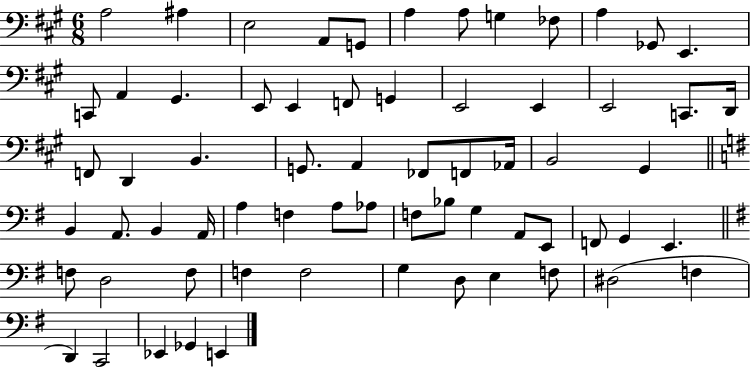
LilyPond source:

{
  \clef bass
  \numericTimeSignature
  \time 6/8
  \key a \major
  a2 ais4 | e2 a,8 g,8 | a4 a8 g4 fes8 | a4 ges,8 e,4. | \break c,8 a,4 gis,4. | e,8 e,4 f,8 g,4 | e,2 e,4 | e,2 c,8. d,16 | \break f,8 d,4 b,4. | g,8. a,4 fes,8 f,8 aes,16 | b,2 gis,4 | \bar "||" \break \key g \major b,4 a,8. b,4 a,16 | a4 f4 a8 aes8 | f8 bes8 g4 a,8 e,8 | f,8 g,4 e,4. | \break \bar "||" \break \key g \major f8 d2 f8 | f4 f2 | g4 d8 e4 f8 | dis2( f4 | \break d,4) c,2 | ees,4 ges,4 e,4 | \bar "|."
}